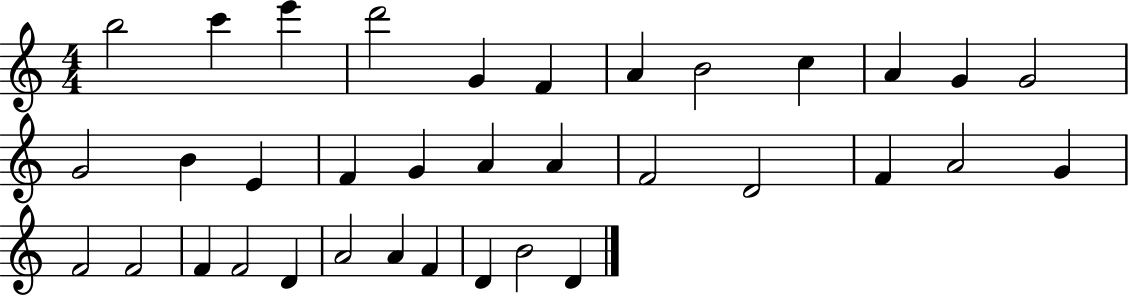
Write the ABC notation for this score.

X:1
T:
M:4/4
L:1/8
K:C
b4 c'2 e'2 | d'4 G2 F2 | A2 B4 c2 | A2 G2 G4 |
G4 B2 E2 | F2 G2 A2 A2 | F4 D4 | F2 A4 G2 |
F4 F4 | F2 F4 D2 | A4 A2 F2 | D2 B4 D2 |]